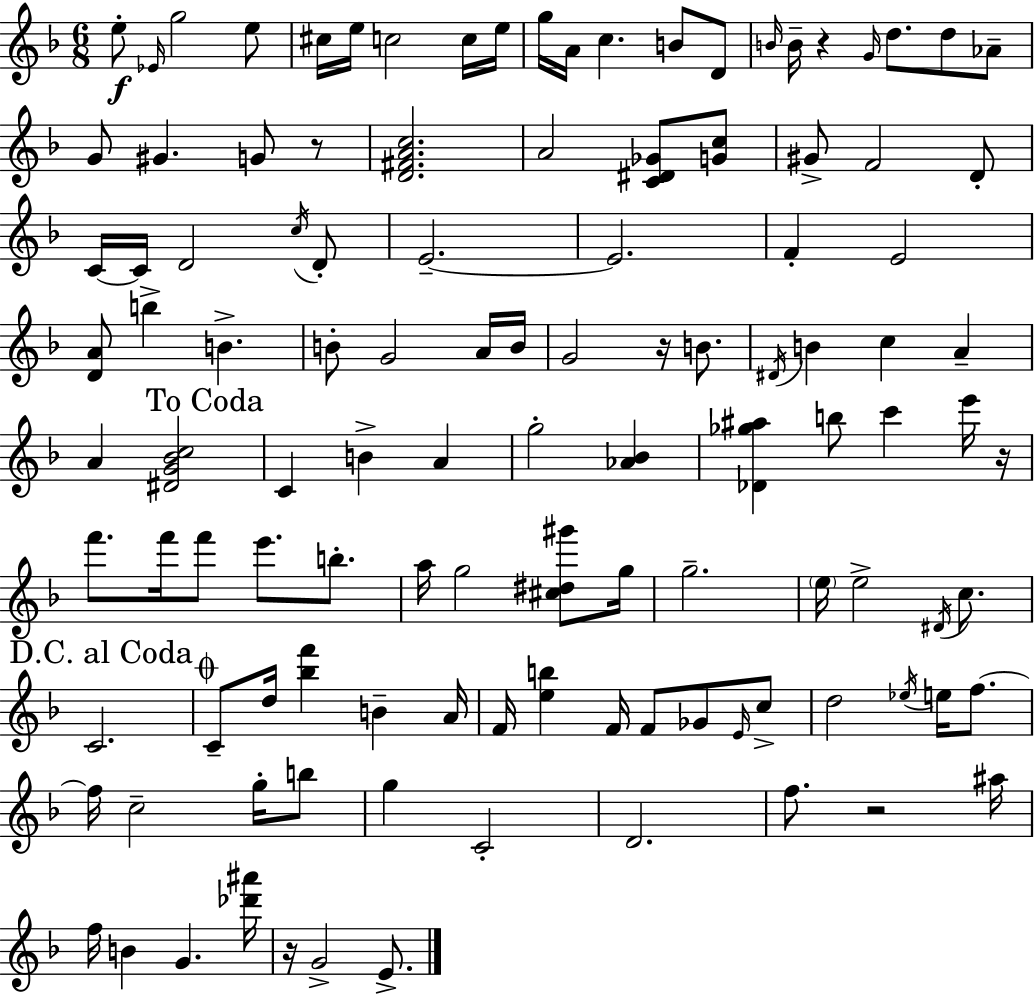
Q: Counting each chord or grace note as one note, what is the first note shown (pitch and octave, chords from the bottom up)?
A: E5